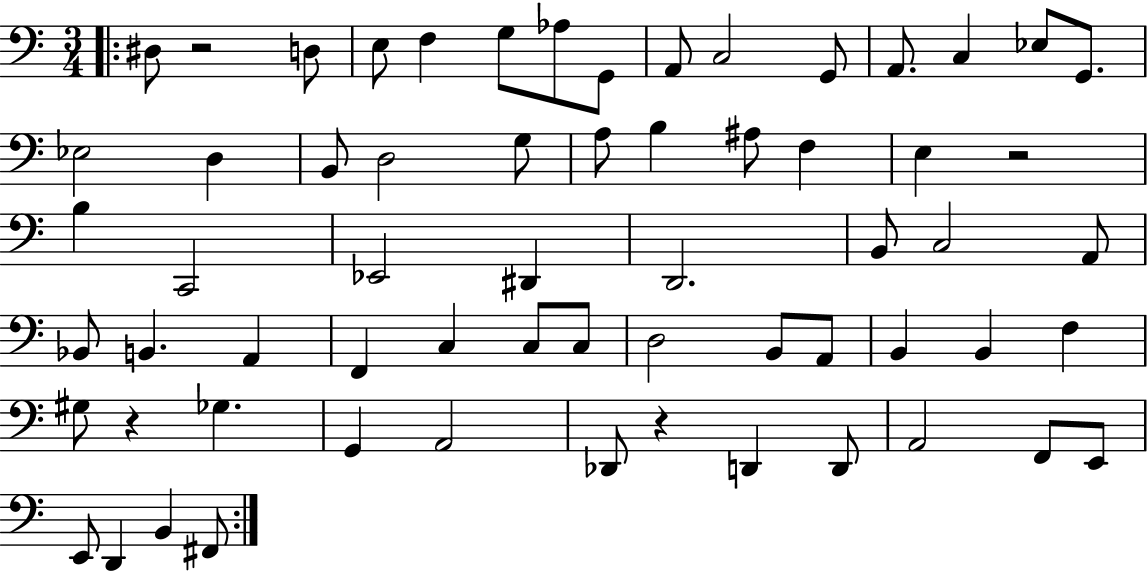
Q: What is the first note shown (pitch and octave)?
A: D#3